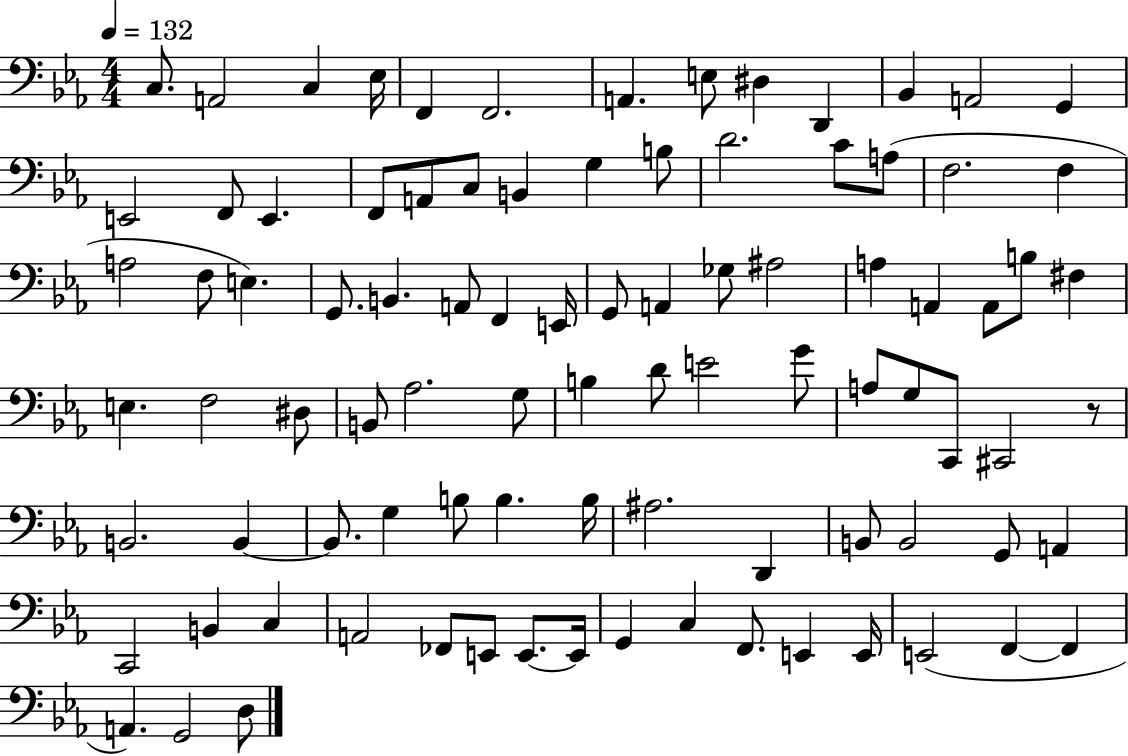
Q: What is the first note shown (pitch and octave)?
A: C3